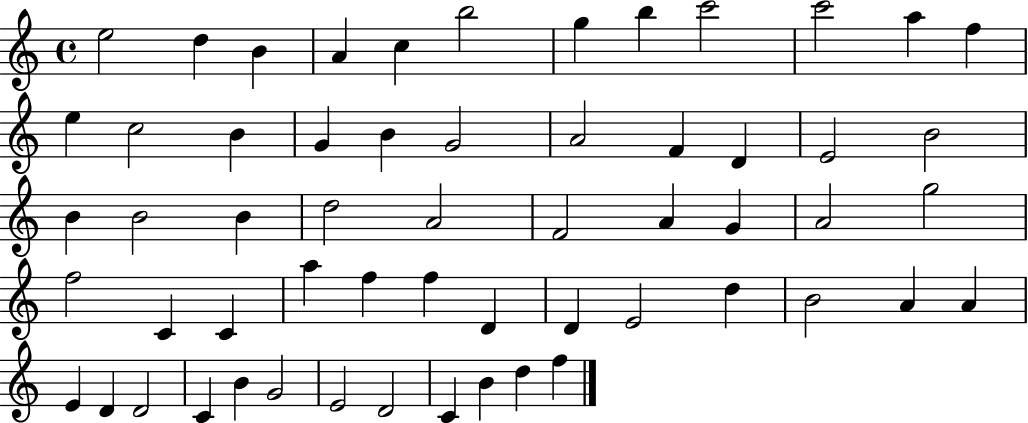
X:1
T:
M:C
L:1/8
K:C
e4 d2 B2 | A2 c2 b4 | g2 b2 c'4 | c'4 a2 f2 |
e2 c4 B2 | G2 B2 G4 | A4 F2 D2 | E4 B4 |
B2 B4 B2 | d4 A4 | F4 A2 G2 | A4 g4 |
f4 C2 C2 | a2 f2 f2 D2 | D2 E4 d2 | B4 A2 A2 |
E2 D2 D4 | C2 B2 G4 | E4 D4 | C2 B2 d2 f2 |]